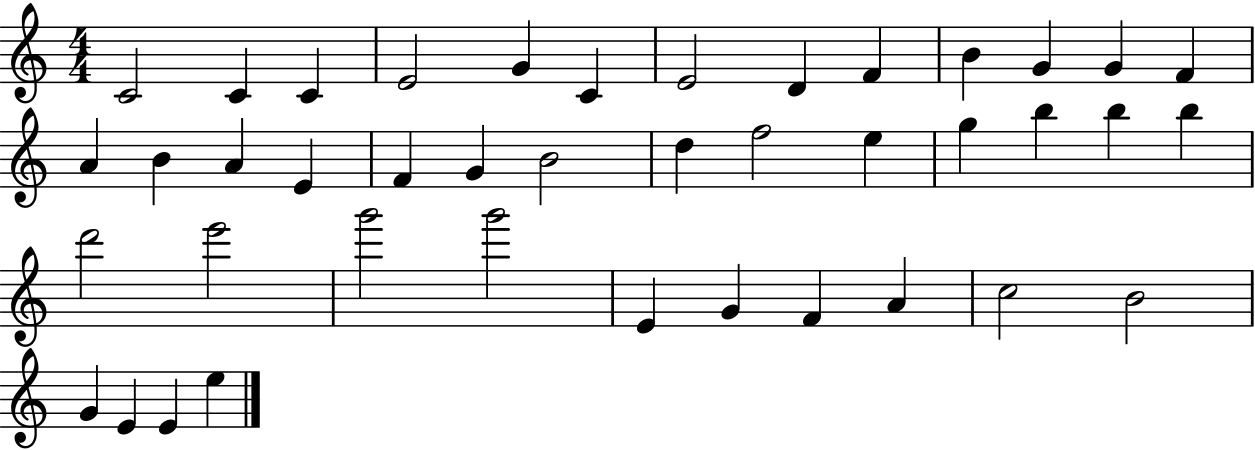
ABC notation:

X:1
T:
M:4/4
L:1/8
K:C
C4 C2 C2 | E4 G2 C2 | E4 D2 F2 | B2 G2 G2 F2 |
A2 B2 A2 E2 | F2 G2 B4 | d2 f4 e2 | g2 b2 b2 b2 |
d'4 e'4 | g'4 g'4 | E2 G2 F2 A2 | c4 B4 |
G2 E2 E2 e2 |]